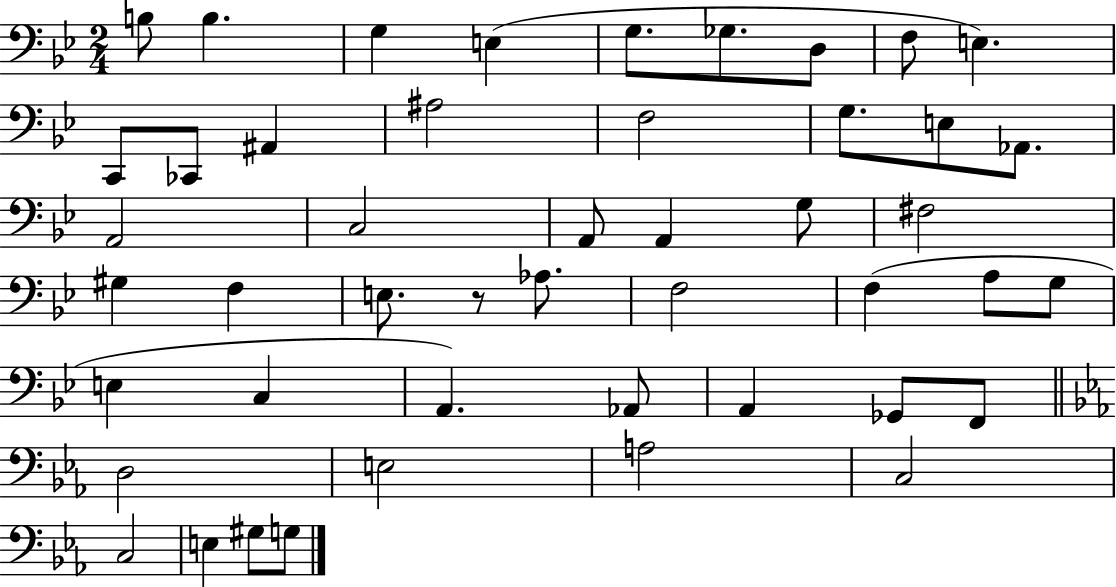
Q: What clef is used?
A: bass